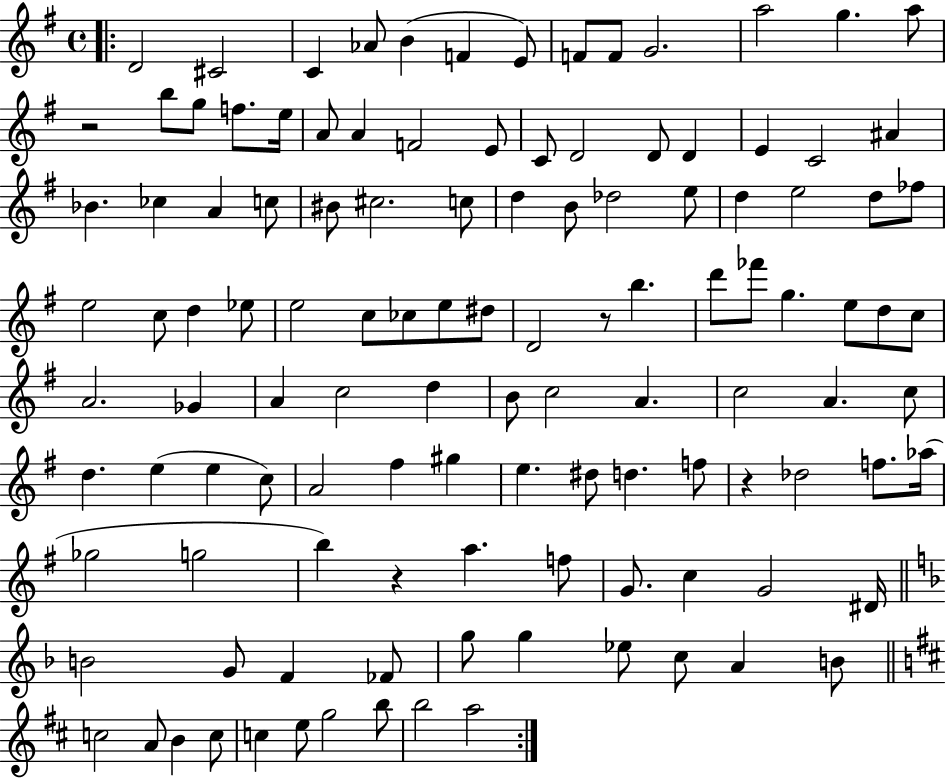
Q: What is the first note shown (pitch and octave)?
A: D4